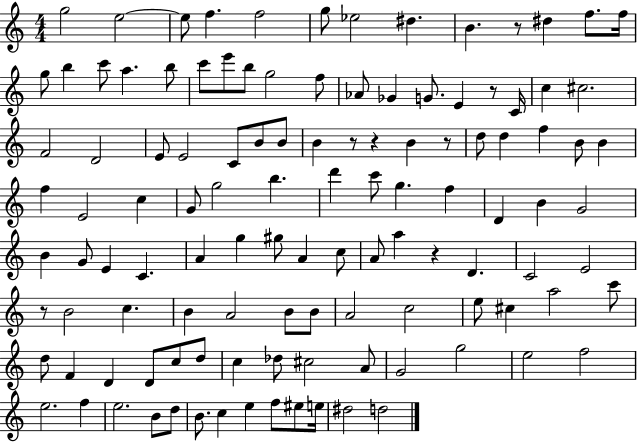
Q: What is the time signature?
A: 4/4